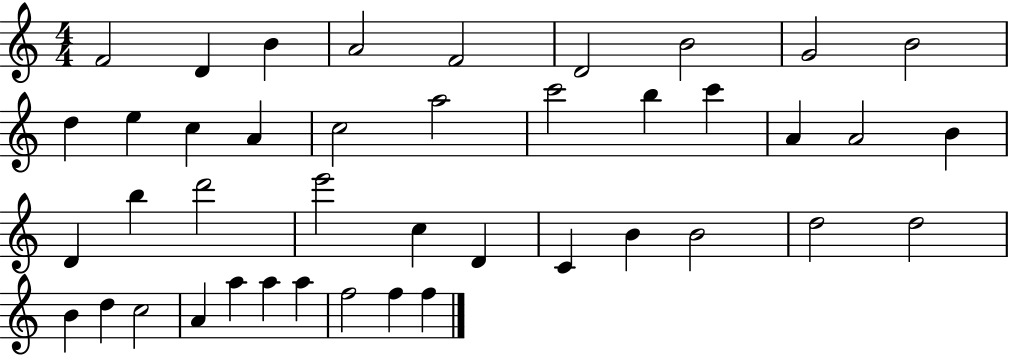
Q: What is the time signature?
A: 4/4